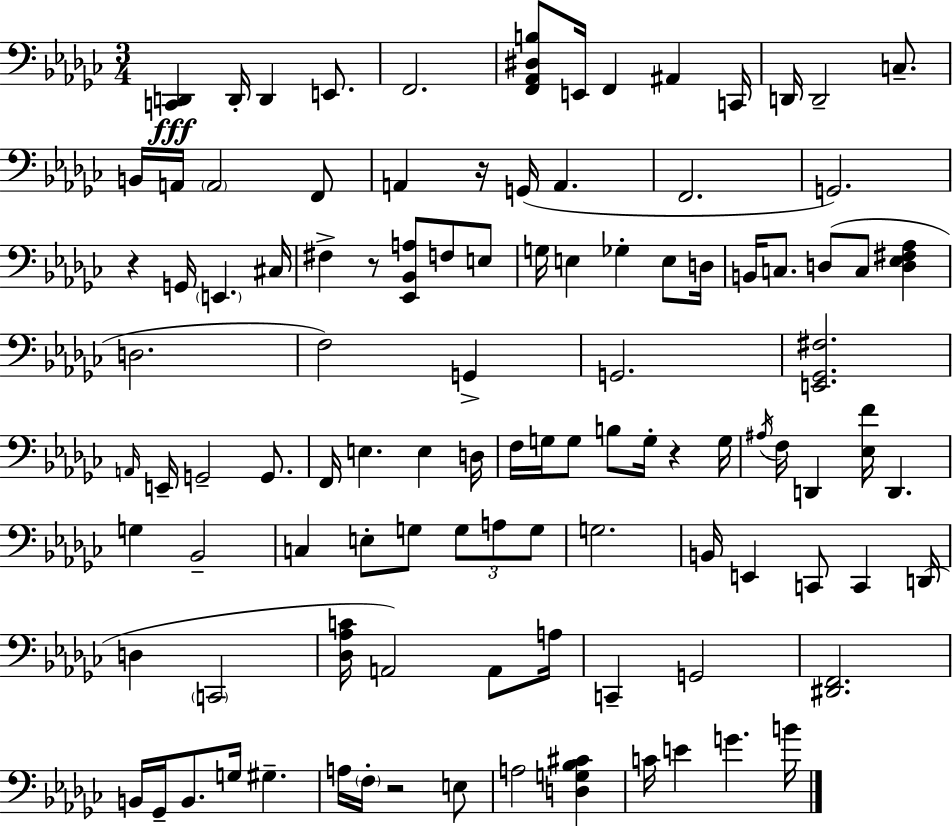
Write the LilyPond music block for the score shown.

{
  \clef bass
  \numericTimeSignature
  \time 3/4
  \key ees \minor
  <c, d,>4\fff d,16-. d,4 e,8. | f,2. | <f, aes, dis b>8 e,16 f,4 ais,4 c,16 | d,16 d,2-- c8.-- | \break b,16 a,16 \parenthesize a,2 f,8 | a,4 r16 g,16( a,4. | f,2. | g,2.) | \break r4 g,16 \parenthesize e,4. cis16 | fis4-> r8 <ees, bes, a>8 f8 e8 | g16 e4 ges4-. e8 d16 | b,16 c8. d8( c8 <d ees fis aes>4 | \break d2. | f2) g,4-> | g,2. | <e, ges, fis>2. | \break \grace { a,16 } e,16-- g,2-- g,8. | f,16 e4. e4 d16 | f16 g16 g8 b8 g16-. r4 g16 | \acciaccatura { ais16 } f16 d,4 <ees f'>16 d,4. | \break g4 bes,2-- | c4 e8-. g8 \tuplet 3/2 { g8 a8 g8 } | g2. | b,16 e,4 c,8 c,4 d,16( | \break d4 \parenthesize c,2 | <des aes c'>16 a,2) a,8 a16 | c,4-- g,2 | <dis, f,>2. | \break b,16 ges,16-- b,8. g16 gis4.-- | a16 \parenthesize f16-. r2 e8 | a2 <d g bes cis'>4 | c'16 e'4 g'4. b'16 | \break \bar "|."
}